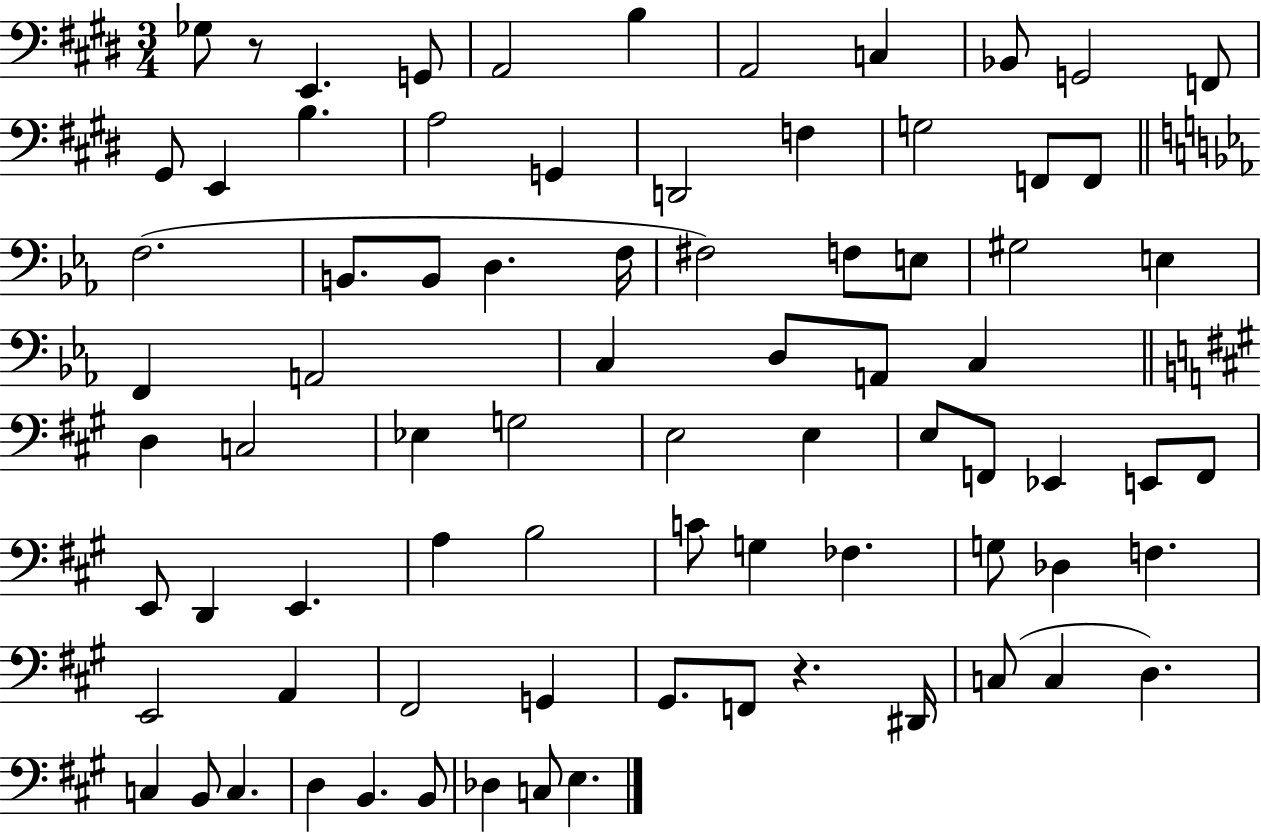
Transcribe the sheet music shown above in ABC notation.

X:1
T:
M:3/4
L:1/8
K:E clef=bass
_G, z E,,3 =G,, | A,,4 B,2 | A,,4 =C,2 | _B,, =G,,4 =F,, |
G,, E,,2 B,3 | A,4 =G,,2 | =D,,4 =F,2 | =G,4 =F,, =F,, ||
K:Eb clef=bass
(F,6 | =B,,3/2 =B,, D,3 F,/2 | ^F,4) =F, =E, | ^G,4 =E,2 |
F,,2 =A,,4 | C,2 D, =A,, C,2 ||
K:A clef=bass
D,2 =C,4 | _E,2 =G,4 | E,4 E,2 | E, =F,, _E,,2 =E,, =F,, |
E,, D,,2 E,,3 | A,2 B,4 | =C =G,2 _F,3 | =G, _D,2 =F,3 |
E,,4 A,,2 | F,,4 =G,,2 | G,,3/2 =F,, z3 ^D,,/2 | (=C, =C,2 D,3) |
=C,2 B,, =C,3 | D,2 B,,3 B,, | _D,2 =C, E,3 |]